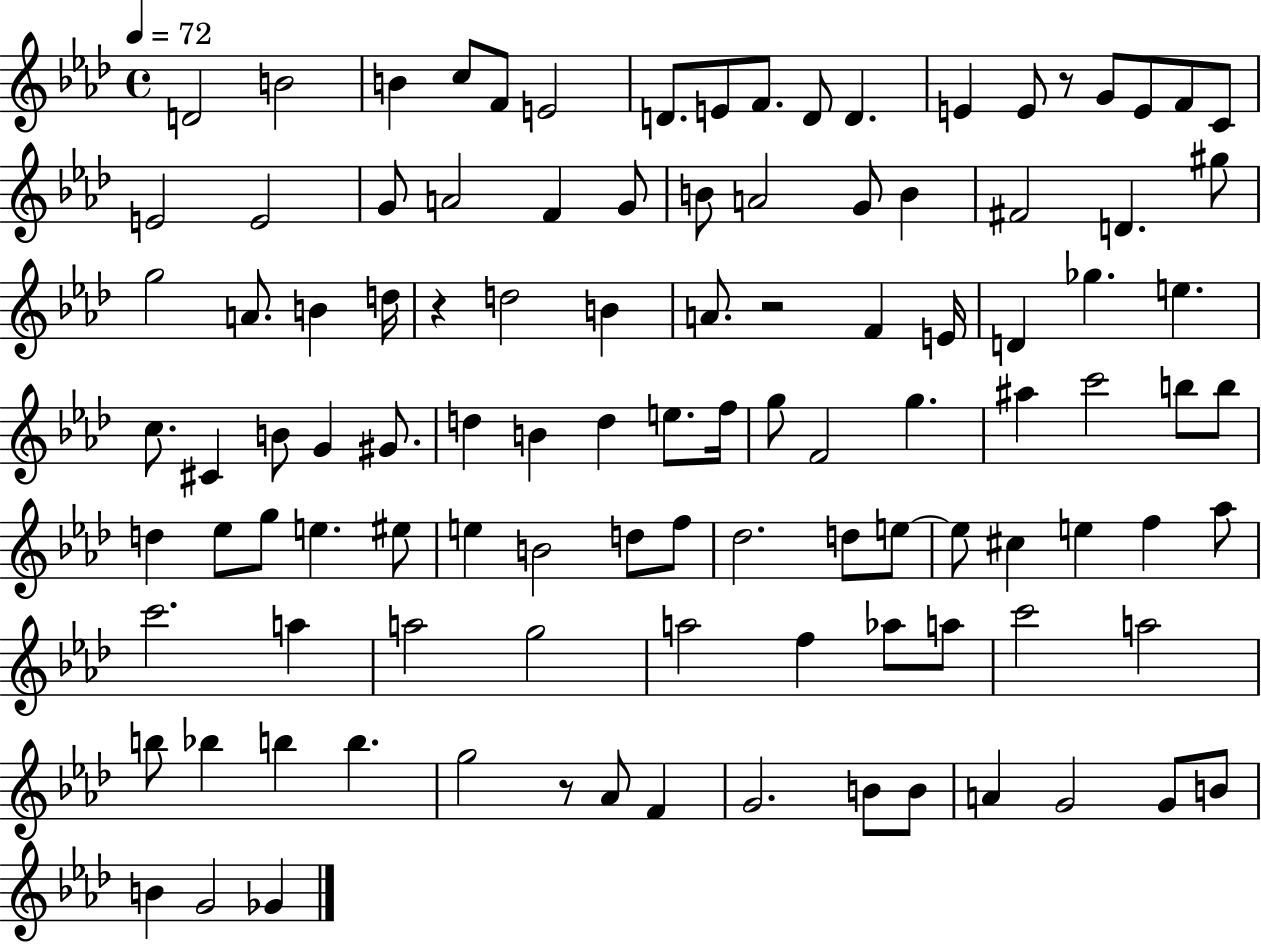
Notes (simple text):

D4/h B4/h B4/q C5/e F4/e E4/h D4/e. E4/e F4/e. D4/e D4/q. E4/q E4/e R/e G4/e E4/e F4/e C4/e E4/h E4/h G4/e A4/h F4/q G4/e B4/e A4/h G4/e B4/q F#4/h D4/q. G#5/e G5/h A4/e. B4/q D5/s R/q D5/h B4/q A4/e. R/h F4/q E4/s D4/q Gb5/q. E5/q. C5/e. C#4/q B4/e G4/q G#4/e. D5/q B4/q D5/q E5/e. F5/s G5/e F4/h G5/q. A#5/q C6/h B5/e B5/e D5/q Eb5/e G5/e E5/q. E#5/e E5/q B4/h D5/e F5/e Db5/h. D5/e E5/e E5/e C#5/q E5/q F5/q Ab5/e C6/h. A5/q A5/h G5/h A5/h F5/q Ab5/e A5/e C6/h A5/h B5/e Bb5/q B5/q B5/q. G5/h R/e Ab4/e F4/q G4/h. B4/e B4/e A4/q G4/h G4/e B4/e B4/q G4/h Gb4/q